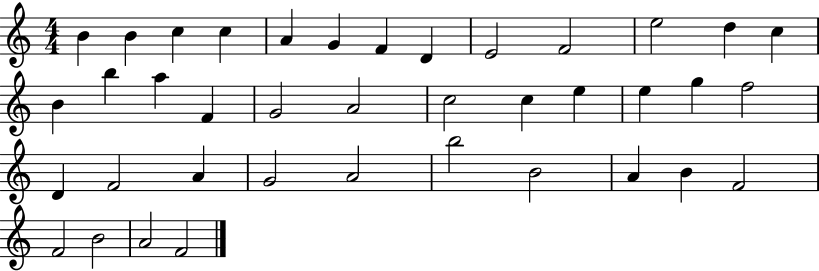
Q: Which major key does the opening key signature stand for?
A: C major